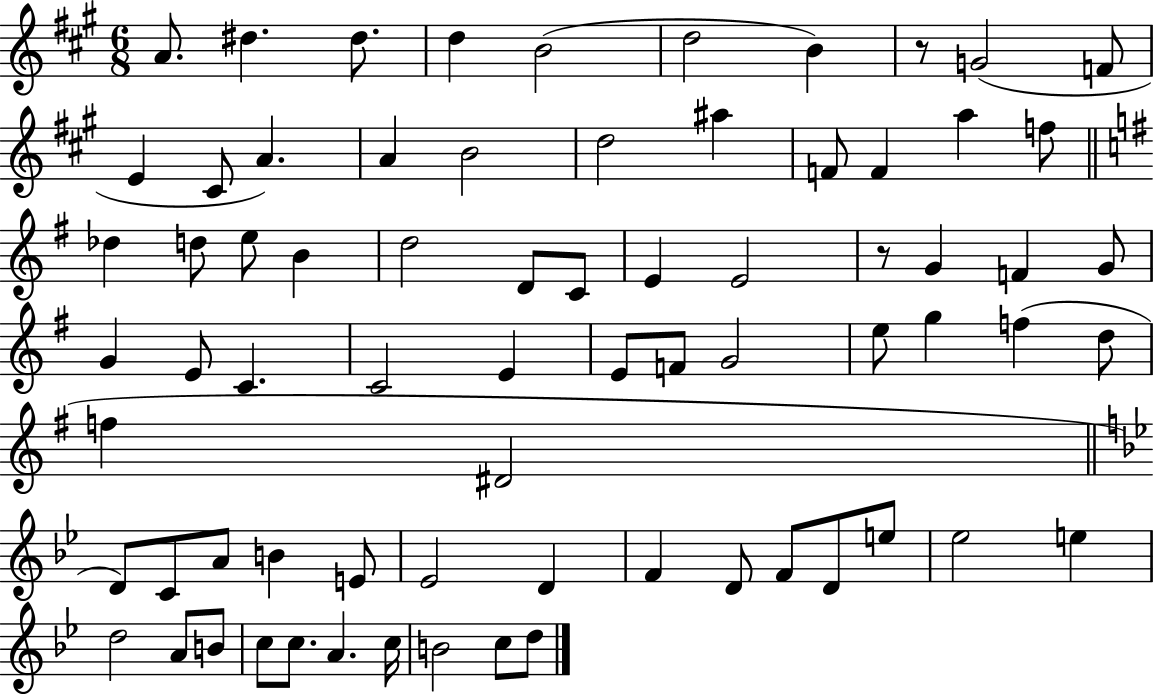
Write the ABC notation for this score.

X:1
T:
M:6/8
L:1/8
K:A
A3/2 ^d3 ^d3/2 | d2 (B4 | d4 B2) | z (=G4 =F |
E2 C A3) | A2 B4 | d4 ^a2 | =F =F2 a2 =f ||
K:Em
_d2 =d e B2 | d4 D C | E2 E4 | z G2 =F2 G |
G2 E C3 | C4 E2 | E =F G4 | e g2 (=f2 d |
=f2 ^D4 ||
K:Gm
D) C A =B2 =E | E4 D2 | F2 D F D =e | e4 =e2 |
d4 A =B | c c3/2 A3 c/2 | =B4 c d |]